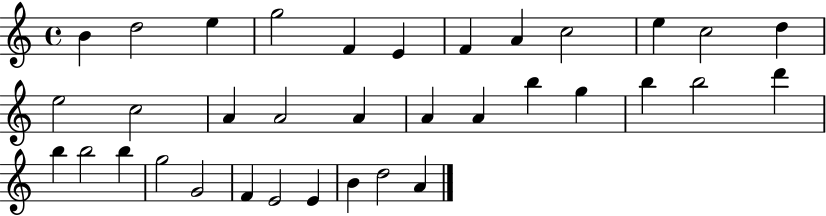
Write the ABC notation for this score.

X:1
T:
M:C
L:1/8
K:C
B2 d4 e2 | g4 F2 E2 | F2 A2 c4 | e2 c4 d2 |
e4 c4 | A2 A4 A2 | A2 A2 b2 g2 | b2 b4 d'2 |
b2 b4 b2 | g4 G4 | F2 E4 E2 | B2 d4 A2 |]